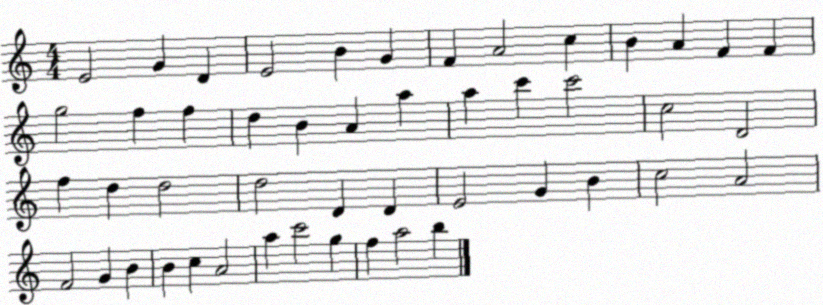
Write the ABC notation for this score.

X:1
T:
M:4/4
L:1/8
K:C
E4 G2 D2 | E4 B2 G2 | F2 A4 c2 | B2 A2 F2 F2 |
g4 f2 f2 | d2 B2 A2 a2 | a2 c'2 c'4 | c4 D4 |
f2 d2 d4 | d4 D2 D2 | E4 G2 B2 | c4 A4 |
F4 G2 B2 | B2 c2 A4 | a2 c'4 g2 | f2 a4 b2 |]